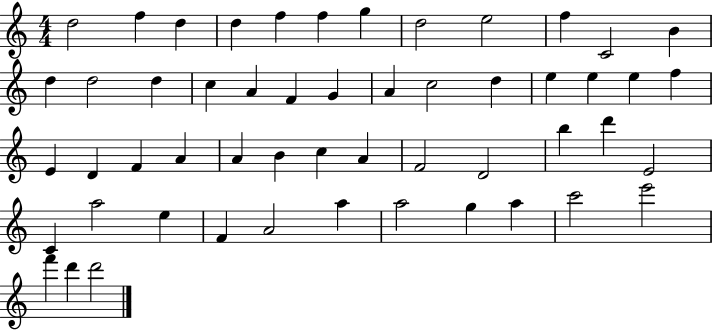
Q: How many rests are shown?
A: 0